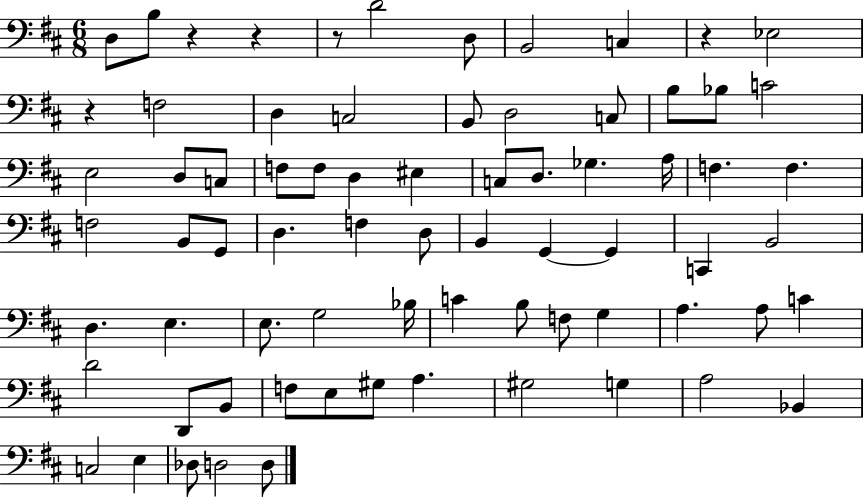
D3/e B3/e R/q R/q R/e D4/h D3/e B2/h C3/q R/q Eb3/h R/q F3/h D3/q C3/h B2/e D3/h C3/e B3/e Bb3/e C4/h E3/h D3/e C3/e F3/e F3/e D3/q E#3/q C3/e D3/e. Gb3/q. A3/s F3/q. F3/q. F3/h B2/e G2/e D3/q. F3/q D3/e B2/q G2/q G2/q C2/q B2/h D3/q. E3/q. E3/e. G3/h Bb3/s C4/q B3/e F3/e G3/q A3/q. A3/e C4/q D4/h D2/e B2/e F3/e E3/e G#3/e A3/q. G#3/h G3/q A3/h Bb2/q C3/h E3/q Db3/e D3/h D3/e